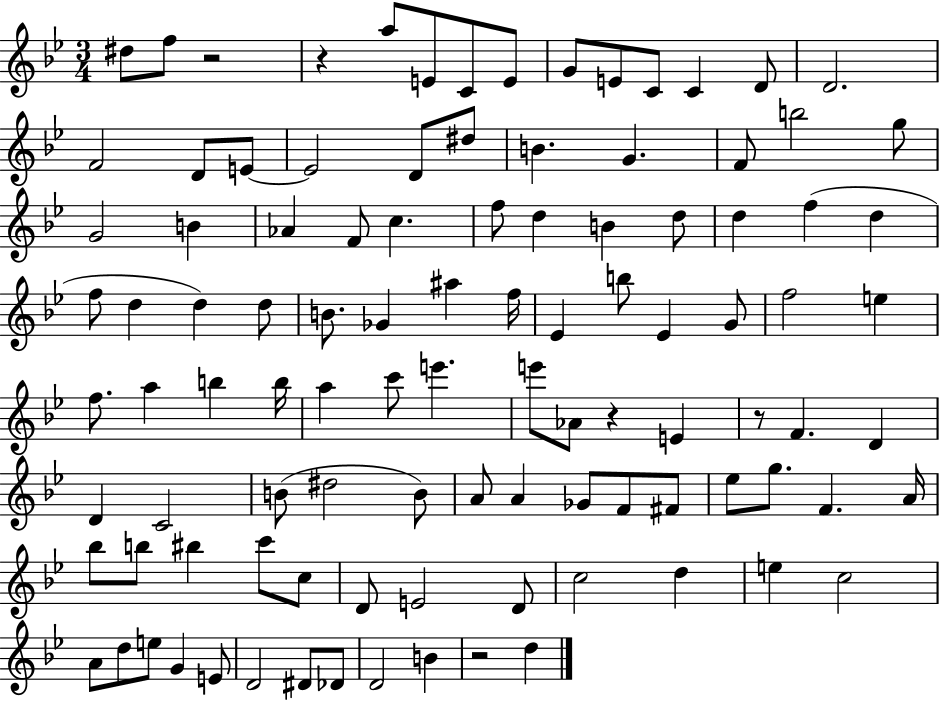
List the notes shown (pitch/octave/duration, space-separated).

D#5/e F5/e R/h R/q A5/e E4/e C4/e E4/e G4/e E4/e C4/e C4/q D4/e D4/h. F4/h D4/e E4/e E4/h D4/e D#5/e B4/q. G4/q. F4/e B5/h G5/e G4/h B4/q Ab4/q F4/e C5/q. F5/e D5/q B4/q D5/e D5/q F5/q D5/q F5/e D5/q D5/q D5/e B4/e. Gb4/q A#5/q F5/s Eb4/q B5/e Eb4/q G4/e F5/h E5/q F5/e. A5/q B5/q B5/s A5/q C6/e E6/q. E6/e Ab4/e R/q E4/q R/e F4/q. D4/q D4/q C4/h B4/e D#5/h B4/e A4/e A4/q Gb4/e F4/e F#4/e Eb5/e G5/e. F4/q. A4/s Bb5/e B5/e B#5/q C6/e C5/e D4/e E4/h D4/e C5/h D5/q E5/q C5/h A4/e D5/e E5/e G4/q E4/e D4/h D#4/e Db4/e D4/h B4/q R/h D5/q